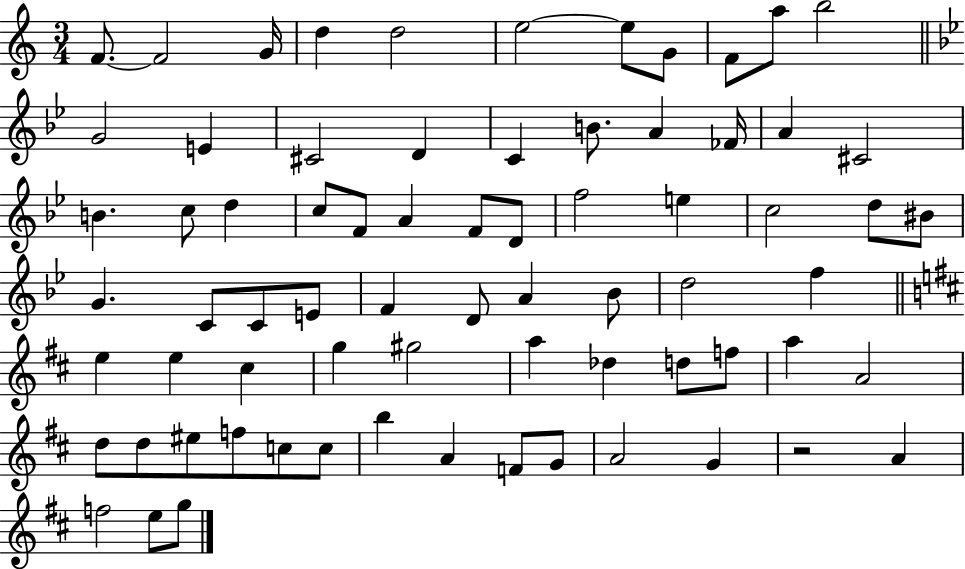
F4/e. F4/h G4/s D5/q D5/h E5/h E5/e G4/e F4/e A5/e B5/h G4/h E4/q C#4/h D4/q C4/q B4/e. A4/q Fb4/s A4/q C#4/h B4/q. C5/e D5/q C5/e F4/e A4/q F4/e D4/e F5/h E5/q C5/h D5/e B#4/e G4/q. C4/e C4/e E4/e F4/q D4/e A4/q Bb4/e D5/h F5/q E5/q E5/q C#5/q G5/q G#5/h A5/q Db5/q D5/e F5/e A5/q A4/h D5/e D5/e E#5/e F5/e C5/e C5/e B5/q A4/q F4/e G4/e A4/h G4/q R/h A4/q F5/h E5/e G5/e